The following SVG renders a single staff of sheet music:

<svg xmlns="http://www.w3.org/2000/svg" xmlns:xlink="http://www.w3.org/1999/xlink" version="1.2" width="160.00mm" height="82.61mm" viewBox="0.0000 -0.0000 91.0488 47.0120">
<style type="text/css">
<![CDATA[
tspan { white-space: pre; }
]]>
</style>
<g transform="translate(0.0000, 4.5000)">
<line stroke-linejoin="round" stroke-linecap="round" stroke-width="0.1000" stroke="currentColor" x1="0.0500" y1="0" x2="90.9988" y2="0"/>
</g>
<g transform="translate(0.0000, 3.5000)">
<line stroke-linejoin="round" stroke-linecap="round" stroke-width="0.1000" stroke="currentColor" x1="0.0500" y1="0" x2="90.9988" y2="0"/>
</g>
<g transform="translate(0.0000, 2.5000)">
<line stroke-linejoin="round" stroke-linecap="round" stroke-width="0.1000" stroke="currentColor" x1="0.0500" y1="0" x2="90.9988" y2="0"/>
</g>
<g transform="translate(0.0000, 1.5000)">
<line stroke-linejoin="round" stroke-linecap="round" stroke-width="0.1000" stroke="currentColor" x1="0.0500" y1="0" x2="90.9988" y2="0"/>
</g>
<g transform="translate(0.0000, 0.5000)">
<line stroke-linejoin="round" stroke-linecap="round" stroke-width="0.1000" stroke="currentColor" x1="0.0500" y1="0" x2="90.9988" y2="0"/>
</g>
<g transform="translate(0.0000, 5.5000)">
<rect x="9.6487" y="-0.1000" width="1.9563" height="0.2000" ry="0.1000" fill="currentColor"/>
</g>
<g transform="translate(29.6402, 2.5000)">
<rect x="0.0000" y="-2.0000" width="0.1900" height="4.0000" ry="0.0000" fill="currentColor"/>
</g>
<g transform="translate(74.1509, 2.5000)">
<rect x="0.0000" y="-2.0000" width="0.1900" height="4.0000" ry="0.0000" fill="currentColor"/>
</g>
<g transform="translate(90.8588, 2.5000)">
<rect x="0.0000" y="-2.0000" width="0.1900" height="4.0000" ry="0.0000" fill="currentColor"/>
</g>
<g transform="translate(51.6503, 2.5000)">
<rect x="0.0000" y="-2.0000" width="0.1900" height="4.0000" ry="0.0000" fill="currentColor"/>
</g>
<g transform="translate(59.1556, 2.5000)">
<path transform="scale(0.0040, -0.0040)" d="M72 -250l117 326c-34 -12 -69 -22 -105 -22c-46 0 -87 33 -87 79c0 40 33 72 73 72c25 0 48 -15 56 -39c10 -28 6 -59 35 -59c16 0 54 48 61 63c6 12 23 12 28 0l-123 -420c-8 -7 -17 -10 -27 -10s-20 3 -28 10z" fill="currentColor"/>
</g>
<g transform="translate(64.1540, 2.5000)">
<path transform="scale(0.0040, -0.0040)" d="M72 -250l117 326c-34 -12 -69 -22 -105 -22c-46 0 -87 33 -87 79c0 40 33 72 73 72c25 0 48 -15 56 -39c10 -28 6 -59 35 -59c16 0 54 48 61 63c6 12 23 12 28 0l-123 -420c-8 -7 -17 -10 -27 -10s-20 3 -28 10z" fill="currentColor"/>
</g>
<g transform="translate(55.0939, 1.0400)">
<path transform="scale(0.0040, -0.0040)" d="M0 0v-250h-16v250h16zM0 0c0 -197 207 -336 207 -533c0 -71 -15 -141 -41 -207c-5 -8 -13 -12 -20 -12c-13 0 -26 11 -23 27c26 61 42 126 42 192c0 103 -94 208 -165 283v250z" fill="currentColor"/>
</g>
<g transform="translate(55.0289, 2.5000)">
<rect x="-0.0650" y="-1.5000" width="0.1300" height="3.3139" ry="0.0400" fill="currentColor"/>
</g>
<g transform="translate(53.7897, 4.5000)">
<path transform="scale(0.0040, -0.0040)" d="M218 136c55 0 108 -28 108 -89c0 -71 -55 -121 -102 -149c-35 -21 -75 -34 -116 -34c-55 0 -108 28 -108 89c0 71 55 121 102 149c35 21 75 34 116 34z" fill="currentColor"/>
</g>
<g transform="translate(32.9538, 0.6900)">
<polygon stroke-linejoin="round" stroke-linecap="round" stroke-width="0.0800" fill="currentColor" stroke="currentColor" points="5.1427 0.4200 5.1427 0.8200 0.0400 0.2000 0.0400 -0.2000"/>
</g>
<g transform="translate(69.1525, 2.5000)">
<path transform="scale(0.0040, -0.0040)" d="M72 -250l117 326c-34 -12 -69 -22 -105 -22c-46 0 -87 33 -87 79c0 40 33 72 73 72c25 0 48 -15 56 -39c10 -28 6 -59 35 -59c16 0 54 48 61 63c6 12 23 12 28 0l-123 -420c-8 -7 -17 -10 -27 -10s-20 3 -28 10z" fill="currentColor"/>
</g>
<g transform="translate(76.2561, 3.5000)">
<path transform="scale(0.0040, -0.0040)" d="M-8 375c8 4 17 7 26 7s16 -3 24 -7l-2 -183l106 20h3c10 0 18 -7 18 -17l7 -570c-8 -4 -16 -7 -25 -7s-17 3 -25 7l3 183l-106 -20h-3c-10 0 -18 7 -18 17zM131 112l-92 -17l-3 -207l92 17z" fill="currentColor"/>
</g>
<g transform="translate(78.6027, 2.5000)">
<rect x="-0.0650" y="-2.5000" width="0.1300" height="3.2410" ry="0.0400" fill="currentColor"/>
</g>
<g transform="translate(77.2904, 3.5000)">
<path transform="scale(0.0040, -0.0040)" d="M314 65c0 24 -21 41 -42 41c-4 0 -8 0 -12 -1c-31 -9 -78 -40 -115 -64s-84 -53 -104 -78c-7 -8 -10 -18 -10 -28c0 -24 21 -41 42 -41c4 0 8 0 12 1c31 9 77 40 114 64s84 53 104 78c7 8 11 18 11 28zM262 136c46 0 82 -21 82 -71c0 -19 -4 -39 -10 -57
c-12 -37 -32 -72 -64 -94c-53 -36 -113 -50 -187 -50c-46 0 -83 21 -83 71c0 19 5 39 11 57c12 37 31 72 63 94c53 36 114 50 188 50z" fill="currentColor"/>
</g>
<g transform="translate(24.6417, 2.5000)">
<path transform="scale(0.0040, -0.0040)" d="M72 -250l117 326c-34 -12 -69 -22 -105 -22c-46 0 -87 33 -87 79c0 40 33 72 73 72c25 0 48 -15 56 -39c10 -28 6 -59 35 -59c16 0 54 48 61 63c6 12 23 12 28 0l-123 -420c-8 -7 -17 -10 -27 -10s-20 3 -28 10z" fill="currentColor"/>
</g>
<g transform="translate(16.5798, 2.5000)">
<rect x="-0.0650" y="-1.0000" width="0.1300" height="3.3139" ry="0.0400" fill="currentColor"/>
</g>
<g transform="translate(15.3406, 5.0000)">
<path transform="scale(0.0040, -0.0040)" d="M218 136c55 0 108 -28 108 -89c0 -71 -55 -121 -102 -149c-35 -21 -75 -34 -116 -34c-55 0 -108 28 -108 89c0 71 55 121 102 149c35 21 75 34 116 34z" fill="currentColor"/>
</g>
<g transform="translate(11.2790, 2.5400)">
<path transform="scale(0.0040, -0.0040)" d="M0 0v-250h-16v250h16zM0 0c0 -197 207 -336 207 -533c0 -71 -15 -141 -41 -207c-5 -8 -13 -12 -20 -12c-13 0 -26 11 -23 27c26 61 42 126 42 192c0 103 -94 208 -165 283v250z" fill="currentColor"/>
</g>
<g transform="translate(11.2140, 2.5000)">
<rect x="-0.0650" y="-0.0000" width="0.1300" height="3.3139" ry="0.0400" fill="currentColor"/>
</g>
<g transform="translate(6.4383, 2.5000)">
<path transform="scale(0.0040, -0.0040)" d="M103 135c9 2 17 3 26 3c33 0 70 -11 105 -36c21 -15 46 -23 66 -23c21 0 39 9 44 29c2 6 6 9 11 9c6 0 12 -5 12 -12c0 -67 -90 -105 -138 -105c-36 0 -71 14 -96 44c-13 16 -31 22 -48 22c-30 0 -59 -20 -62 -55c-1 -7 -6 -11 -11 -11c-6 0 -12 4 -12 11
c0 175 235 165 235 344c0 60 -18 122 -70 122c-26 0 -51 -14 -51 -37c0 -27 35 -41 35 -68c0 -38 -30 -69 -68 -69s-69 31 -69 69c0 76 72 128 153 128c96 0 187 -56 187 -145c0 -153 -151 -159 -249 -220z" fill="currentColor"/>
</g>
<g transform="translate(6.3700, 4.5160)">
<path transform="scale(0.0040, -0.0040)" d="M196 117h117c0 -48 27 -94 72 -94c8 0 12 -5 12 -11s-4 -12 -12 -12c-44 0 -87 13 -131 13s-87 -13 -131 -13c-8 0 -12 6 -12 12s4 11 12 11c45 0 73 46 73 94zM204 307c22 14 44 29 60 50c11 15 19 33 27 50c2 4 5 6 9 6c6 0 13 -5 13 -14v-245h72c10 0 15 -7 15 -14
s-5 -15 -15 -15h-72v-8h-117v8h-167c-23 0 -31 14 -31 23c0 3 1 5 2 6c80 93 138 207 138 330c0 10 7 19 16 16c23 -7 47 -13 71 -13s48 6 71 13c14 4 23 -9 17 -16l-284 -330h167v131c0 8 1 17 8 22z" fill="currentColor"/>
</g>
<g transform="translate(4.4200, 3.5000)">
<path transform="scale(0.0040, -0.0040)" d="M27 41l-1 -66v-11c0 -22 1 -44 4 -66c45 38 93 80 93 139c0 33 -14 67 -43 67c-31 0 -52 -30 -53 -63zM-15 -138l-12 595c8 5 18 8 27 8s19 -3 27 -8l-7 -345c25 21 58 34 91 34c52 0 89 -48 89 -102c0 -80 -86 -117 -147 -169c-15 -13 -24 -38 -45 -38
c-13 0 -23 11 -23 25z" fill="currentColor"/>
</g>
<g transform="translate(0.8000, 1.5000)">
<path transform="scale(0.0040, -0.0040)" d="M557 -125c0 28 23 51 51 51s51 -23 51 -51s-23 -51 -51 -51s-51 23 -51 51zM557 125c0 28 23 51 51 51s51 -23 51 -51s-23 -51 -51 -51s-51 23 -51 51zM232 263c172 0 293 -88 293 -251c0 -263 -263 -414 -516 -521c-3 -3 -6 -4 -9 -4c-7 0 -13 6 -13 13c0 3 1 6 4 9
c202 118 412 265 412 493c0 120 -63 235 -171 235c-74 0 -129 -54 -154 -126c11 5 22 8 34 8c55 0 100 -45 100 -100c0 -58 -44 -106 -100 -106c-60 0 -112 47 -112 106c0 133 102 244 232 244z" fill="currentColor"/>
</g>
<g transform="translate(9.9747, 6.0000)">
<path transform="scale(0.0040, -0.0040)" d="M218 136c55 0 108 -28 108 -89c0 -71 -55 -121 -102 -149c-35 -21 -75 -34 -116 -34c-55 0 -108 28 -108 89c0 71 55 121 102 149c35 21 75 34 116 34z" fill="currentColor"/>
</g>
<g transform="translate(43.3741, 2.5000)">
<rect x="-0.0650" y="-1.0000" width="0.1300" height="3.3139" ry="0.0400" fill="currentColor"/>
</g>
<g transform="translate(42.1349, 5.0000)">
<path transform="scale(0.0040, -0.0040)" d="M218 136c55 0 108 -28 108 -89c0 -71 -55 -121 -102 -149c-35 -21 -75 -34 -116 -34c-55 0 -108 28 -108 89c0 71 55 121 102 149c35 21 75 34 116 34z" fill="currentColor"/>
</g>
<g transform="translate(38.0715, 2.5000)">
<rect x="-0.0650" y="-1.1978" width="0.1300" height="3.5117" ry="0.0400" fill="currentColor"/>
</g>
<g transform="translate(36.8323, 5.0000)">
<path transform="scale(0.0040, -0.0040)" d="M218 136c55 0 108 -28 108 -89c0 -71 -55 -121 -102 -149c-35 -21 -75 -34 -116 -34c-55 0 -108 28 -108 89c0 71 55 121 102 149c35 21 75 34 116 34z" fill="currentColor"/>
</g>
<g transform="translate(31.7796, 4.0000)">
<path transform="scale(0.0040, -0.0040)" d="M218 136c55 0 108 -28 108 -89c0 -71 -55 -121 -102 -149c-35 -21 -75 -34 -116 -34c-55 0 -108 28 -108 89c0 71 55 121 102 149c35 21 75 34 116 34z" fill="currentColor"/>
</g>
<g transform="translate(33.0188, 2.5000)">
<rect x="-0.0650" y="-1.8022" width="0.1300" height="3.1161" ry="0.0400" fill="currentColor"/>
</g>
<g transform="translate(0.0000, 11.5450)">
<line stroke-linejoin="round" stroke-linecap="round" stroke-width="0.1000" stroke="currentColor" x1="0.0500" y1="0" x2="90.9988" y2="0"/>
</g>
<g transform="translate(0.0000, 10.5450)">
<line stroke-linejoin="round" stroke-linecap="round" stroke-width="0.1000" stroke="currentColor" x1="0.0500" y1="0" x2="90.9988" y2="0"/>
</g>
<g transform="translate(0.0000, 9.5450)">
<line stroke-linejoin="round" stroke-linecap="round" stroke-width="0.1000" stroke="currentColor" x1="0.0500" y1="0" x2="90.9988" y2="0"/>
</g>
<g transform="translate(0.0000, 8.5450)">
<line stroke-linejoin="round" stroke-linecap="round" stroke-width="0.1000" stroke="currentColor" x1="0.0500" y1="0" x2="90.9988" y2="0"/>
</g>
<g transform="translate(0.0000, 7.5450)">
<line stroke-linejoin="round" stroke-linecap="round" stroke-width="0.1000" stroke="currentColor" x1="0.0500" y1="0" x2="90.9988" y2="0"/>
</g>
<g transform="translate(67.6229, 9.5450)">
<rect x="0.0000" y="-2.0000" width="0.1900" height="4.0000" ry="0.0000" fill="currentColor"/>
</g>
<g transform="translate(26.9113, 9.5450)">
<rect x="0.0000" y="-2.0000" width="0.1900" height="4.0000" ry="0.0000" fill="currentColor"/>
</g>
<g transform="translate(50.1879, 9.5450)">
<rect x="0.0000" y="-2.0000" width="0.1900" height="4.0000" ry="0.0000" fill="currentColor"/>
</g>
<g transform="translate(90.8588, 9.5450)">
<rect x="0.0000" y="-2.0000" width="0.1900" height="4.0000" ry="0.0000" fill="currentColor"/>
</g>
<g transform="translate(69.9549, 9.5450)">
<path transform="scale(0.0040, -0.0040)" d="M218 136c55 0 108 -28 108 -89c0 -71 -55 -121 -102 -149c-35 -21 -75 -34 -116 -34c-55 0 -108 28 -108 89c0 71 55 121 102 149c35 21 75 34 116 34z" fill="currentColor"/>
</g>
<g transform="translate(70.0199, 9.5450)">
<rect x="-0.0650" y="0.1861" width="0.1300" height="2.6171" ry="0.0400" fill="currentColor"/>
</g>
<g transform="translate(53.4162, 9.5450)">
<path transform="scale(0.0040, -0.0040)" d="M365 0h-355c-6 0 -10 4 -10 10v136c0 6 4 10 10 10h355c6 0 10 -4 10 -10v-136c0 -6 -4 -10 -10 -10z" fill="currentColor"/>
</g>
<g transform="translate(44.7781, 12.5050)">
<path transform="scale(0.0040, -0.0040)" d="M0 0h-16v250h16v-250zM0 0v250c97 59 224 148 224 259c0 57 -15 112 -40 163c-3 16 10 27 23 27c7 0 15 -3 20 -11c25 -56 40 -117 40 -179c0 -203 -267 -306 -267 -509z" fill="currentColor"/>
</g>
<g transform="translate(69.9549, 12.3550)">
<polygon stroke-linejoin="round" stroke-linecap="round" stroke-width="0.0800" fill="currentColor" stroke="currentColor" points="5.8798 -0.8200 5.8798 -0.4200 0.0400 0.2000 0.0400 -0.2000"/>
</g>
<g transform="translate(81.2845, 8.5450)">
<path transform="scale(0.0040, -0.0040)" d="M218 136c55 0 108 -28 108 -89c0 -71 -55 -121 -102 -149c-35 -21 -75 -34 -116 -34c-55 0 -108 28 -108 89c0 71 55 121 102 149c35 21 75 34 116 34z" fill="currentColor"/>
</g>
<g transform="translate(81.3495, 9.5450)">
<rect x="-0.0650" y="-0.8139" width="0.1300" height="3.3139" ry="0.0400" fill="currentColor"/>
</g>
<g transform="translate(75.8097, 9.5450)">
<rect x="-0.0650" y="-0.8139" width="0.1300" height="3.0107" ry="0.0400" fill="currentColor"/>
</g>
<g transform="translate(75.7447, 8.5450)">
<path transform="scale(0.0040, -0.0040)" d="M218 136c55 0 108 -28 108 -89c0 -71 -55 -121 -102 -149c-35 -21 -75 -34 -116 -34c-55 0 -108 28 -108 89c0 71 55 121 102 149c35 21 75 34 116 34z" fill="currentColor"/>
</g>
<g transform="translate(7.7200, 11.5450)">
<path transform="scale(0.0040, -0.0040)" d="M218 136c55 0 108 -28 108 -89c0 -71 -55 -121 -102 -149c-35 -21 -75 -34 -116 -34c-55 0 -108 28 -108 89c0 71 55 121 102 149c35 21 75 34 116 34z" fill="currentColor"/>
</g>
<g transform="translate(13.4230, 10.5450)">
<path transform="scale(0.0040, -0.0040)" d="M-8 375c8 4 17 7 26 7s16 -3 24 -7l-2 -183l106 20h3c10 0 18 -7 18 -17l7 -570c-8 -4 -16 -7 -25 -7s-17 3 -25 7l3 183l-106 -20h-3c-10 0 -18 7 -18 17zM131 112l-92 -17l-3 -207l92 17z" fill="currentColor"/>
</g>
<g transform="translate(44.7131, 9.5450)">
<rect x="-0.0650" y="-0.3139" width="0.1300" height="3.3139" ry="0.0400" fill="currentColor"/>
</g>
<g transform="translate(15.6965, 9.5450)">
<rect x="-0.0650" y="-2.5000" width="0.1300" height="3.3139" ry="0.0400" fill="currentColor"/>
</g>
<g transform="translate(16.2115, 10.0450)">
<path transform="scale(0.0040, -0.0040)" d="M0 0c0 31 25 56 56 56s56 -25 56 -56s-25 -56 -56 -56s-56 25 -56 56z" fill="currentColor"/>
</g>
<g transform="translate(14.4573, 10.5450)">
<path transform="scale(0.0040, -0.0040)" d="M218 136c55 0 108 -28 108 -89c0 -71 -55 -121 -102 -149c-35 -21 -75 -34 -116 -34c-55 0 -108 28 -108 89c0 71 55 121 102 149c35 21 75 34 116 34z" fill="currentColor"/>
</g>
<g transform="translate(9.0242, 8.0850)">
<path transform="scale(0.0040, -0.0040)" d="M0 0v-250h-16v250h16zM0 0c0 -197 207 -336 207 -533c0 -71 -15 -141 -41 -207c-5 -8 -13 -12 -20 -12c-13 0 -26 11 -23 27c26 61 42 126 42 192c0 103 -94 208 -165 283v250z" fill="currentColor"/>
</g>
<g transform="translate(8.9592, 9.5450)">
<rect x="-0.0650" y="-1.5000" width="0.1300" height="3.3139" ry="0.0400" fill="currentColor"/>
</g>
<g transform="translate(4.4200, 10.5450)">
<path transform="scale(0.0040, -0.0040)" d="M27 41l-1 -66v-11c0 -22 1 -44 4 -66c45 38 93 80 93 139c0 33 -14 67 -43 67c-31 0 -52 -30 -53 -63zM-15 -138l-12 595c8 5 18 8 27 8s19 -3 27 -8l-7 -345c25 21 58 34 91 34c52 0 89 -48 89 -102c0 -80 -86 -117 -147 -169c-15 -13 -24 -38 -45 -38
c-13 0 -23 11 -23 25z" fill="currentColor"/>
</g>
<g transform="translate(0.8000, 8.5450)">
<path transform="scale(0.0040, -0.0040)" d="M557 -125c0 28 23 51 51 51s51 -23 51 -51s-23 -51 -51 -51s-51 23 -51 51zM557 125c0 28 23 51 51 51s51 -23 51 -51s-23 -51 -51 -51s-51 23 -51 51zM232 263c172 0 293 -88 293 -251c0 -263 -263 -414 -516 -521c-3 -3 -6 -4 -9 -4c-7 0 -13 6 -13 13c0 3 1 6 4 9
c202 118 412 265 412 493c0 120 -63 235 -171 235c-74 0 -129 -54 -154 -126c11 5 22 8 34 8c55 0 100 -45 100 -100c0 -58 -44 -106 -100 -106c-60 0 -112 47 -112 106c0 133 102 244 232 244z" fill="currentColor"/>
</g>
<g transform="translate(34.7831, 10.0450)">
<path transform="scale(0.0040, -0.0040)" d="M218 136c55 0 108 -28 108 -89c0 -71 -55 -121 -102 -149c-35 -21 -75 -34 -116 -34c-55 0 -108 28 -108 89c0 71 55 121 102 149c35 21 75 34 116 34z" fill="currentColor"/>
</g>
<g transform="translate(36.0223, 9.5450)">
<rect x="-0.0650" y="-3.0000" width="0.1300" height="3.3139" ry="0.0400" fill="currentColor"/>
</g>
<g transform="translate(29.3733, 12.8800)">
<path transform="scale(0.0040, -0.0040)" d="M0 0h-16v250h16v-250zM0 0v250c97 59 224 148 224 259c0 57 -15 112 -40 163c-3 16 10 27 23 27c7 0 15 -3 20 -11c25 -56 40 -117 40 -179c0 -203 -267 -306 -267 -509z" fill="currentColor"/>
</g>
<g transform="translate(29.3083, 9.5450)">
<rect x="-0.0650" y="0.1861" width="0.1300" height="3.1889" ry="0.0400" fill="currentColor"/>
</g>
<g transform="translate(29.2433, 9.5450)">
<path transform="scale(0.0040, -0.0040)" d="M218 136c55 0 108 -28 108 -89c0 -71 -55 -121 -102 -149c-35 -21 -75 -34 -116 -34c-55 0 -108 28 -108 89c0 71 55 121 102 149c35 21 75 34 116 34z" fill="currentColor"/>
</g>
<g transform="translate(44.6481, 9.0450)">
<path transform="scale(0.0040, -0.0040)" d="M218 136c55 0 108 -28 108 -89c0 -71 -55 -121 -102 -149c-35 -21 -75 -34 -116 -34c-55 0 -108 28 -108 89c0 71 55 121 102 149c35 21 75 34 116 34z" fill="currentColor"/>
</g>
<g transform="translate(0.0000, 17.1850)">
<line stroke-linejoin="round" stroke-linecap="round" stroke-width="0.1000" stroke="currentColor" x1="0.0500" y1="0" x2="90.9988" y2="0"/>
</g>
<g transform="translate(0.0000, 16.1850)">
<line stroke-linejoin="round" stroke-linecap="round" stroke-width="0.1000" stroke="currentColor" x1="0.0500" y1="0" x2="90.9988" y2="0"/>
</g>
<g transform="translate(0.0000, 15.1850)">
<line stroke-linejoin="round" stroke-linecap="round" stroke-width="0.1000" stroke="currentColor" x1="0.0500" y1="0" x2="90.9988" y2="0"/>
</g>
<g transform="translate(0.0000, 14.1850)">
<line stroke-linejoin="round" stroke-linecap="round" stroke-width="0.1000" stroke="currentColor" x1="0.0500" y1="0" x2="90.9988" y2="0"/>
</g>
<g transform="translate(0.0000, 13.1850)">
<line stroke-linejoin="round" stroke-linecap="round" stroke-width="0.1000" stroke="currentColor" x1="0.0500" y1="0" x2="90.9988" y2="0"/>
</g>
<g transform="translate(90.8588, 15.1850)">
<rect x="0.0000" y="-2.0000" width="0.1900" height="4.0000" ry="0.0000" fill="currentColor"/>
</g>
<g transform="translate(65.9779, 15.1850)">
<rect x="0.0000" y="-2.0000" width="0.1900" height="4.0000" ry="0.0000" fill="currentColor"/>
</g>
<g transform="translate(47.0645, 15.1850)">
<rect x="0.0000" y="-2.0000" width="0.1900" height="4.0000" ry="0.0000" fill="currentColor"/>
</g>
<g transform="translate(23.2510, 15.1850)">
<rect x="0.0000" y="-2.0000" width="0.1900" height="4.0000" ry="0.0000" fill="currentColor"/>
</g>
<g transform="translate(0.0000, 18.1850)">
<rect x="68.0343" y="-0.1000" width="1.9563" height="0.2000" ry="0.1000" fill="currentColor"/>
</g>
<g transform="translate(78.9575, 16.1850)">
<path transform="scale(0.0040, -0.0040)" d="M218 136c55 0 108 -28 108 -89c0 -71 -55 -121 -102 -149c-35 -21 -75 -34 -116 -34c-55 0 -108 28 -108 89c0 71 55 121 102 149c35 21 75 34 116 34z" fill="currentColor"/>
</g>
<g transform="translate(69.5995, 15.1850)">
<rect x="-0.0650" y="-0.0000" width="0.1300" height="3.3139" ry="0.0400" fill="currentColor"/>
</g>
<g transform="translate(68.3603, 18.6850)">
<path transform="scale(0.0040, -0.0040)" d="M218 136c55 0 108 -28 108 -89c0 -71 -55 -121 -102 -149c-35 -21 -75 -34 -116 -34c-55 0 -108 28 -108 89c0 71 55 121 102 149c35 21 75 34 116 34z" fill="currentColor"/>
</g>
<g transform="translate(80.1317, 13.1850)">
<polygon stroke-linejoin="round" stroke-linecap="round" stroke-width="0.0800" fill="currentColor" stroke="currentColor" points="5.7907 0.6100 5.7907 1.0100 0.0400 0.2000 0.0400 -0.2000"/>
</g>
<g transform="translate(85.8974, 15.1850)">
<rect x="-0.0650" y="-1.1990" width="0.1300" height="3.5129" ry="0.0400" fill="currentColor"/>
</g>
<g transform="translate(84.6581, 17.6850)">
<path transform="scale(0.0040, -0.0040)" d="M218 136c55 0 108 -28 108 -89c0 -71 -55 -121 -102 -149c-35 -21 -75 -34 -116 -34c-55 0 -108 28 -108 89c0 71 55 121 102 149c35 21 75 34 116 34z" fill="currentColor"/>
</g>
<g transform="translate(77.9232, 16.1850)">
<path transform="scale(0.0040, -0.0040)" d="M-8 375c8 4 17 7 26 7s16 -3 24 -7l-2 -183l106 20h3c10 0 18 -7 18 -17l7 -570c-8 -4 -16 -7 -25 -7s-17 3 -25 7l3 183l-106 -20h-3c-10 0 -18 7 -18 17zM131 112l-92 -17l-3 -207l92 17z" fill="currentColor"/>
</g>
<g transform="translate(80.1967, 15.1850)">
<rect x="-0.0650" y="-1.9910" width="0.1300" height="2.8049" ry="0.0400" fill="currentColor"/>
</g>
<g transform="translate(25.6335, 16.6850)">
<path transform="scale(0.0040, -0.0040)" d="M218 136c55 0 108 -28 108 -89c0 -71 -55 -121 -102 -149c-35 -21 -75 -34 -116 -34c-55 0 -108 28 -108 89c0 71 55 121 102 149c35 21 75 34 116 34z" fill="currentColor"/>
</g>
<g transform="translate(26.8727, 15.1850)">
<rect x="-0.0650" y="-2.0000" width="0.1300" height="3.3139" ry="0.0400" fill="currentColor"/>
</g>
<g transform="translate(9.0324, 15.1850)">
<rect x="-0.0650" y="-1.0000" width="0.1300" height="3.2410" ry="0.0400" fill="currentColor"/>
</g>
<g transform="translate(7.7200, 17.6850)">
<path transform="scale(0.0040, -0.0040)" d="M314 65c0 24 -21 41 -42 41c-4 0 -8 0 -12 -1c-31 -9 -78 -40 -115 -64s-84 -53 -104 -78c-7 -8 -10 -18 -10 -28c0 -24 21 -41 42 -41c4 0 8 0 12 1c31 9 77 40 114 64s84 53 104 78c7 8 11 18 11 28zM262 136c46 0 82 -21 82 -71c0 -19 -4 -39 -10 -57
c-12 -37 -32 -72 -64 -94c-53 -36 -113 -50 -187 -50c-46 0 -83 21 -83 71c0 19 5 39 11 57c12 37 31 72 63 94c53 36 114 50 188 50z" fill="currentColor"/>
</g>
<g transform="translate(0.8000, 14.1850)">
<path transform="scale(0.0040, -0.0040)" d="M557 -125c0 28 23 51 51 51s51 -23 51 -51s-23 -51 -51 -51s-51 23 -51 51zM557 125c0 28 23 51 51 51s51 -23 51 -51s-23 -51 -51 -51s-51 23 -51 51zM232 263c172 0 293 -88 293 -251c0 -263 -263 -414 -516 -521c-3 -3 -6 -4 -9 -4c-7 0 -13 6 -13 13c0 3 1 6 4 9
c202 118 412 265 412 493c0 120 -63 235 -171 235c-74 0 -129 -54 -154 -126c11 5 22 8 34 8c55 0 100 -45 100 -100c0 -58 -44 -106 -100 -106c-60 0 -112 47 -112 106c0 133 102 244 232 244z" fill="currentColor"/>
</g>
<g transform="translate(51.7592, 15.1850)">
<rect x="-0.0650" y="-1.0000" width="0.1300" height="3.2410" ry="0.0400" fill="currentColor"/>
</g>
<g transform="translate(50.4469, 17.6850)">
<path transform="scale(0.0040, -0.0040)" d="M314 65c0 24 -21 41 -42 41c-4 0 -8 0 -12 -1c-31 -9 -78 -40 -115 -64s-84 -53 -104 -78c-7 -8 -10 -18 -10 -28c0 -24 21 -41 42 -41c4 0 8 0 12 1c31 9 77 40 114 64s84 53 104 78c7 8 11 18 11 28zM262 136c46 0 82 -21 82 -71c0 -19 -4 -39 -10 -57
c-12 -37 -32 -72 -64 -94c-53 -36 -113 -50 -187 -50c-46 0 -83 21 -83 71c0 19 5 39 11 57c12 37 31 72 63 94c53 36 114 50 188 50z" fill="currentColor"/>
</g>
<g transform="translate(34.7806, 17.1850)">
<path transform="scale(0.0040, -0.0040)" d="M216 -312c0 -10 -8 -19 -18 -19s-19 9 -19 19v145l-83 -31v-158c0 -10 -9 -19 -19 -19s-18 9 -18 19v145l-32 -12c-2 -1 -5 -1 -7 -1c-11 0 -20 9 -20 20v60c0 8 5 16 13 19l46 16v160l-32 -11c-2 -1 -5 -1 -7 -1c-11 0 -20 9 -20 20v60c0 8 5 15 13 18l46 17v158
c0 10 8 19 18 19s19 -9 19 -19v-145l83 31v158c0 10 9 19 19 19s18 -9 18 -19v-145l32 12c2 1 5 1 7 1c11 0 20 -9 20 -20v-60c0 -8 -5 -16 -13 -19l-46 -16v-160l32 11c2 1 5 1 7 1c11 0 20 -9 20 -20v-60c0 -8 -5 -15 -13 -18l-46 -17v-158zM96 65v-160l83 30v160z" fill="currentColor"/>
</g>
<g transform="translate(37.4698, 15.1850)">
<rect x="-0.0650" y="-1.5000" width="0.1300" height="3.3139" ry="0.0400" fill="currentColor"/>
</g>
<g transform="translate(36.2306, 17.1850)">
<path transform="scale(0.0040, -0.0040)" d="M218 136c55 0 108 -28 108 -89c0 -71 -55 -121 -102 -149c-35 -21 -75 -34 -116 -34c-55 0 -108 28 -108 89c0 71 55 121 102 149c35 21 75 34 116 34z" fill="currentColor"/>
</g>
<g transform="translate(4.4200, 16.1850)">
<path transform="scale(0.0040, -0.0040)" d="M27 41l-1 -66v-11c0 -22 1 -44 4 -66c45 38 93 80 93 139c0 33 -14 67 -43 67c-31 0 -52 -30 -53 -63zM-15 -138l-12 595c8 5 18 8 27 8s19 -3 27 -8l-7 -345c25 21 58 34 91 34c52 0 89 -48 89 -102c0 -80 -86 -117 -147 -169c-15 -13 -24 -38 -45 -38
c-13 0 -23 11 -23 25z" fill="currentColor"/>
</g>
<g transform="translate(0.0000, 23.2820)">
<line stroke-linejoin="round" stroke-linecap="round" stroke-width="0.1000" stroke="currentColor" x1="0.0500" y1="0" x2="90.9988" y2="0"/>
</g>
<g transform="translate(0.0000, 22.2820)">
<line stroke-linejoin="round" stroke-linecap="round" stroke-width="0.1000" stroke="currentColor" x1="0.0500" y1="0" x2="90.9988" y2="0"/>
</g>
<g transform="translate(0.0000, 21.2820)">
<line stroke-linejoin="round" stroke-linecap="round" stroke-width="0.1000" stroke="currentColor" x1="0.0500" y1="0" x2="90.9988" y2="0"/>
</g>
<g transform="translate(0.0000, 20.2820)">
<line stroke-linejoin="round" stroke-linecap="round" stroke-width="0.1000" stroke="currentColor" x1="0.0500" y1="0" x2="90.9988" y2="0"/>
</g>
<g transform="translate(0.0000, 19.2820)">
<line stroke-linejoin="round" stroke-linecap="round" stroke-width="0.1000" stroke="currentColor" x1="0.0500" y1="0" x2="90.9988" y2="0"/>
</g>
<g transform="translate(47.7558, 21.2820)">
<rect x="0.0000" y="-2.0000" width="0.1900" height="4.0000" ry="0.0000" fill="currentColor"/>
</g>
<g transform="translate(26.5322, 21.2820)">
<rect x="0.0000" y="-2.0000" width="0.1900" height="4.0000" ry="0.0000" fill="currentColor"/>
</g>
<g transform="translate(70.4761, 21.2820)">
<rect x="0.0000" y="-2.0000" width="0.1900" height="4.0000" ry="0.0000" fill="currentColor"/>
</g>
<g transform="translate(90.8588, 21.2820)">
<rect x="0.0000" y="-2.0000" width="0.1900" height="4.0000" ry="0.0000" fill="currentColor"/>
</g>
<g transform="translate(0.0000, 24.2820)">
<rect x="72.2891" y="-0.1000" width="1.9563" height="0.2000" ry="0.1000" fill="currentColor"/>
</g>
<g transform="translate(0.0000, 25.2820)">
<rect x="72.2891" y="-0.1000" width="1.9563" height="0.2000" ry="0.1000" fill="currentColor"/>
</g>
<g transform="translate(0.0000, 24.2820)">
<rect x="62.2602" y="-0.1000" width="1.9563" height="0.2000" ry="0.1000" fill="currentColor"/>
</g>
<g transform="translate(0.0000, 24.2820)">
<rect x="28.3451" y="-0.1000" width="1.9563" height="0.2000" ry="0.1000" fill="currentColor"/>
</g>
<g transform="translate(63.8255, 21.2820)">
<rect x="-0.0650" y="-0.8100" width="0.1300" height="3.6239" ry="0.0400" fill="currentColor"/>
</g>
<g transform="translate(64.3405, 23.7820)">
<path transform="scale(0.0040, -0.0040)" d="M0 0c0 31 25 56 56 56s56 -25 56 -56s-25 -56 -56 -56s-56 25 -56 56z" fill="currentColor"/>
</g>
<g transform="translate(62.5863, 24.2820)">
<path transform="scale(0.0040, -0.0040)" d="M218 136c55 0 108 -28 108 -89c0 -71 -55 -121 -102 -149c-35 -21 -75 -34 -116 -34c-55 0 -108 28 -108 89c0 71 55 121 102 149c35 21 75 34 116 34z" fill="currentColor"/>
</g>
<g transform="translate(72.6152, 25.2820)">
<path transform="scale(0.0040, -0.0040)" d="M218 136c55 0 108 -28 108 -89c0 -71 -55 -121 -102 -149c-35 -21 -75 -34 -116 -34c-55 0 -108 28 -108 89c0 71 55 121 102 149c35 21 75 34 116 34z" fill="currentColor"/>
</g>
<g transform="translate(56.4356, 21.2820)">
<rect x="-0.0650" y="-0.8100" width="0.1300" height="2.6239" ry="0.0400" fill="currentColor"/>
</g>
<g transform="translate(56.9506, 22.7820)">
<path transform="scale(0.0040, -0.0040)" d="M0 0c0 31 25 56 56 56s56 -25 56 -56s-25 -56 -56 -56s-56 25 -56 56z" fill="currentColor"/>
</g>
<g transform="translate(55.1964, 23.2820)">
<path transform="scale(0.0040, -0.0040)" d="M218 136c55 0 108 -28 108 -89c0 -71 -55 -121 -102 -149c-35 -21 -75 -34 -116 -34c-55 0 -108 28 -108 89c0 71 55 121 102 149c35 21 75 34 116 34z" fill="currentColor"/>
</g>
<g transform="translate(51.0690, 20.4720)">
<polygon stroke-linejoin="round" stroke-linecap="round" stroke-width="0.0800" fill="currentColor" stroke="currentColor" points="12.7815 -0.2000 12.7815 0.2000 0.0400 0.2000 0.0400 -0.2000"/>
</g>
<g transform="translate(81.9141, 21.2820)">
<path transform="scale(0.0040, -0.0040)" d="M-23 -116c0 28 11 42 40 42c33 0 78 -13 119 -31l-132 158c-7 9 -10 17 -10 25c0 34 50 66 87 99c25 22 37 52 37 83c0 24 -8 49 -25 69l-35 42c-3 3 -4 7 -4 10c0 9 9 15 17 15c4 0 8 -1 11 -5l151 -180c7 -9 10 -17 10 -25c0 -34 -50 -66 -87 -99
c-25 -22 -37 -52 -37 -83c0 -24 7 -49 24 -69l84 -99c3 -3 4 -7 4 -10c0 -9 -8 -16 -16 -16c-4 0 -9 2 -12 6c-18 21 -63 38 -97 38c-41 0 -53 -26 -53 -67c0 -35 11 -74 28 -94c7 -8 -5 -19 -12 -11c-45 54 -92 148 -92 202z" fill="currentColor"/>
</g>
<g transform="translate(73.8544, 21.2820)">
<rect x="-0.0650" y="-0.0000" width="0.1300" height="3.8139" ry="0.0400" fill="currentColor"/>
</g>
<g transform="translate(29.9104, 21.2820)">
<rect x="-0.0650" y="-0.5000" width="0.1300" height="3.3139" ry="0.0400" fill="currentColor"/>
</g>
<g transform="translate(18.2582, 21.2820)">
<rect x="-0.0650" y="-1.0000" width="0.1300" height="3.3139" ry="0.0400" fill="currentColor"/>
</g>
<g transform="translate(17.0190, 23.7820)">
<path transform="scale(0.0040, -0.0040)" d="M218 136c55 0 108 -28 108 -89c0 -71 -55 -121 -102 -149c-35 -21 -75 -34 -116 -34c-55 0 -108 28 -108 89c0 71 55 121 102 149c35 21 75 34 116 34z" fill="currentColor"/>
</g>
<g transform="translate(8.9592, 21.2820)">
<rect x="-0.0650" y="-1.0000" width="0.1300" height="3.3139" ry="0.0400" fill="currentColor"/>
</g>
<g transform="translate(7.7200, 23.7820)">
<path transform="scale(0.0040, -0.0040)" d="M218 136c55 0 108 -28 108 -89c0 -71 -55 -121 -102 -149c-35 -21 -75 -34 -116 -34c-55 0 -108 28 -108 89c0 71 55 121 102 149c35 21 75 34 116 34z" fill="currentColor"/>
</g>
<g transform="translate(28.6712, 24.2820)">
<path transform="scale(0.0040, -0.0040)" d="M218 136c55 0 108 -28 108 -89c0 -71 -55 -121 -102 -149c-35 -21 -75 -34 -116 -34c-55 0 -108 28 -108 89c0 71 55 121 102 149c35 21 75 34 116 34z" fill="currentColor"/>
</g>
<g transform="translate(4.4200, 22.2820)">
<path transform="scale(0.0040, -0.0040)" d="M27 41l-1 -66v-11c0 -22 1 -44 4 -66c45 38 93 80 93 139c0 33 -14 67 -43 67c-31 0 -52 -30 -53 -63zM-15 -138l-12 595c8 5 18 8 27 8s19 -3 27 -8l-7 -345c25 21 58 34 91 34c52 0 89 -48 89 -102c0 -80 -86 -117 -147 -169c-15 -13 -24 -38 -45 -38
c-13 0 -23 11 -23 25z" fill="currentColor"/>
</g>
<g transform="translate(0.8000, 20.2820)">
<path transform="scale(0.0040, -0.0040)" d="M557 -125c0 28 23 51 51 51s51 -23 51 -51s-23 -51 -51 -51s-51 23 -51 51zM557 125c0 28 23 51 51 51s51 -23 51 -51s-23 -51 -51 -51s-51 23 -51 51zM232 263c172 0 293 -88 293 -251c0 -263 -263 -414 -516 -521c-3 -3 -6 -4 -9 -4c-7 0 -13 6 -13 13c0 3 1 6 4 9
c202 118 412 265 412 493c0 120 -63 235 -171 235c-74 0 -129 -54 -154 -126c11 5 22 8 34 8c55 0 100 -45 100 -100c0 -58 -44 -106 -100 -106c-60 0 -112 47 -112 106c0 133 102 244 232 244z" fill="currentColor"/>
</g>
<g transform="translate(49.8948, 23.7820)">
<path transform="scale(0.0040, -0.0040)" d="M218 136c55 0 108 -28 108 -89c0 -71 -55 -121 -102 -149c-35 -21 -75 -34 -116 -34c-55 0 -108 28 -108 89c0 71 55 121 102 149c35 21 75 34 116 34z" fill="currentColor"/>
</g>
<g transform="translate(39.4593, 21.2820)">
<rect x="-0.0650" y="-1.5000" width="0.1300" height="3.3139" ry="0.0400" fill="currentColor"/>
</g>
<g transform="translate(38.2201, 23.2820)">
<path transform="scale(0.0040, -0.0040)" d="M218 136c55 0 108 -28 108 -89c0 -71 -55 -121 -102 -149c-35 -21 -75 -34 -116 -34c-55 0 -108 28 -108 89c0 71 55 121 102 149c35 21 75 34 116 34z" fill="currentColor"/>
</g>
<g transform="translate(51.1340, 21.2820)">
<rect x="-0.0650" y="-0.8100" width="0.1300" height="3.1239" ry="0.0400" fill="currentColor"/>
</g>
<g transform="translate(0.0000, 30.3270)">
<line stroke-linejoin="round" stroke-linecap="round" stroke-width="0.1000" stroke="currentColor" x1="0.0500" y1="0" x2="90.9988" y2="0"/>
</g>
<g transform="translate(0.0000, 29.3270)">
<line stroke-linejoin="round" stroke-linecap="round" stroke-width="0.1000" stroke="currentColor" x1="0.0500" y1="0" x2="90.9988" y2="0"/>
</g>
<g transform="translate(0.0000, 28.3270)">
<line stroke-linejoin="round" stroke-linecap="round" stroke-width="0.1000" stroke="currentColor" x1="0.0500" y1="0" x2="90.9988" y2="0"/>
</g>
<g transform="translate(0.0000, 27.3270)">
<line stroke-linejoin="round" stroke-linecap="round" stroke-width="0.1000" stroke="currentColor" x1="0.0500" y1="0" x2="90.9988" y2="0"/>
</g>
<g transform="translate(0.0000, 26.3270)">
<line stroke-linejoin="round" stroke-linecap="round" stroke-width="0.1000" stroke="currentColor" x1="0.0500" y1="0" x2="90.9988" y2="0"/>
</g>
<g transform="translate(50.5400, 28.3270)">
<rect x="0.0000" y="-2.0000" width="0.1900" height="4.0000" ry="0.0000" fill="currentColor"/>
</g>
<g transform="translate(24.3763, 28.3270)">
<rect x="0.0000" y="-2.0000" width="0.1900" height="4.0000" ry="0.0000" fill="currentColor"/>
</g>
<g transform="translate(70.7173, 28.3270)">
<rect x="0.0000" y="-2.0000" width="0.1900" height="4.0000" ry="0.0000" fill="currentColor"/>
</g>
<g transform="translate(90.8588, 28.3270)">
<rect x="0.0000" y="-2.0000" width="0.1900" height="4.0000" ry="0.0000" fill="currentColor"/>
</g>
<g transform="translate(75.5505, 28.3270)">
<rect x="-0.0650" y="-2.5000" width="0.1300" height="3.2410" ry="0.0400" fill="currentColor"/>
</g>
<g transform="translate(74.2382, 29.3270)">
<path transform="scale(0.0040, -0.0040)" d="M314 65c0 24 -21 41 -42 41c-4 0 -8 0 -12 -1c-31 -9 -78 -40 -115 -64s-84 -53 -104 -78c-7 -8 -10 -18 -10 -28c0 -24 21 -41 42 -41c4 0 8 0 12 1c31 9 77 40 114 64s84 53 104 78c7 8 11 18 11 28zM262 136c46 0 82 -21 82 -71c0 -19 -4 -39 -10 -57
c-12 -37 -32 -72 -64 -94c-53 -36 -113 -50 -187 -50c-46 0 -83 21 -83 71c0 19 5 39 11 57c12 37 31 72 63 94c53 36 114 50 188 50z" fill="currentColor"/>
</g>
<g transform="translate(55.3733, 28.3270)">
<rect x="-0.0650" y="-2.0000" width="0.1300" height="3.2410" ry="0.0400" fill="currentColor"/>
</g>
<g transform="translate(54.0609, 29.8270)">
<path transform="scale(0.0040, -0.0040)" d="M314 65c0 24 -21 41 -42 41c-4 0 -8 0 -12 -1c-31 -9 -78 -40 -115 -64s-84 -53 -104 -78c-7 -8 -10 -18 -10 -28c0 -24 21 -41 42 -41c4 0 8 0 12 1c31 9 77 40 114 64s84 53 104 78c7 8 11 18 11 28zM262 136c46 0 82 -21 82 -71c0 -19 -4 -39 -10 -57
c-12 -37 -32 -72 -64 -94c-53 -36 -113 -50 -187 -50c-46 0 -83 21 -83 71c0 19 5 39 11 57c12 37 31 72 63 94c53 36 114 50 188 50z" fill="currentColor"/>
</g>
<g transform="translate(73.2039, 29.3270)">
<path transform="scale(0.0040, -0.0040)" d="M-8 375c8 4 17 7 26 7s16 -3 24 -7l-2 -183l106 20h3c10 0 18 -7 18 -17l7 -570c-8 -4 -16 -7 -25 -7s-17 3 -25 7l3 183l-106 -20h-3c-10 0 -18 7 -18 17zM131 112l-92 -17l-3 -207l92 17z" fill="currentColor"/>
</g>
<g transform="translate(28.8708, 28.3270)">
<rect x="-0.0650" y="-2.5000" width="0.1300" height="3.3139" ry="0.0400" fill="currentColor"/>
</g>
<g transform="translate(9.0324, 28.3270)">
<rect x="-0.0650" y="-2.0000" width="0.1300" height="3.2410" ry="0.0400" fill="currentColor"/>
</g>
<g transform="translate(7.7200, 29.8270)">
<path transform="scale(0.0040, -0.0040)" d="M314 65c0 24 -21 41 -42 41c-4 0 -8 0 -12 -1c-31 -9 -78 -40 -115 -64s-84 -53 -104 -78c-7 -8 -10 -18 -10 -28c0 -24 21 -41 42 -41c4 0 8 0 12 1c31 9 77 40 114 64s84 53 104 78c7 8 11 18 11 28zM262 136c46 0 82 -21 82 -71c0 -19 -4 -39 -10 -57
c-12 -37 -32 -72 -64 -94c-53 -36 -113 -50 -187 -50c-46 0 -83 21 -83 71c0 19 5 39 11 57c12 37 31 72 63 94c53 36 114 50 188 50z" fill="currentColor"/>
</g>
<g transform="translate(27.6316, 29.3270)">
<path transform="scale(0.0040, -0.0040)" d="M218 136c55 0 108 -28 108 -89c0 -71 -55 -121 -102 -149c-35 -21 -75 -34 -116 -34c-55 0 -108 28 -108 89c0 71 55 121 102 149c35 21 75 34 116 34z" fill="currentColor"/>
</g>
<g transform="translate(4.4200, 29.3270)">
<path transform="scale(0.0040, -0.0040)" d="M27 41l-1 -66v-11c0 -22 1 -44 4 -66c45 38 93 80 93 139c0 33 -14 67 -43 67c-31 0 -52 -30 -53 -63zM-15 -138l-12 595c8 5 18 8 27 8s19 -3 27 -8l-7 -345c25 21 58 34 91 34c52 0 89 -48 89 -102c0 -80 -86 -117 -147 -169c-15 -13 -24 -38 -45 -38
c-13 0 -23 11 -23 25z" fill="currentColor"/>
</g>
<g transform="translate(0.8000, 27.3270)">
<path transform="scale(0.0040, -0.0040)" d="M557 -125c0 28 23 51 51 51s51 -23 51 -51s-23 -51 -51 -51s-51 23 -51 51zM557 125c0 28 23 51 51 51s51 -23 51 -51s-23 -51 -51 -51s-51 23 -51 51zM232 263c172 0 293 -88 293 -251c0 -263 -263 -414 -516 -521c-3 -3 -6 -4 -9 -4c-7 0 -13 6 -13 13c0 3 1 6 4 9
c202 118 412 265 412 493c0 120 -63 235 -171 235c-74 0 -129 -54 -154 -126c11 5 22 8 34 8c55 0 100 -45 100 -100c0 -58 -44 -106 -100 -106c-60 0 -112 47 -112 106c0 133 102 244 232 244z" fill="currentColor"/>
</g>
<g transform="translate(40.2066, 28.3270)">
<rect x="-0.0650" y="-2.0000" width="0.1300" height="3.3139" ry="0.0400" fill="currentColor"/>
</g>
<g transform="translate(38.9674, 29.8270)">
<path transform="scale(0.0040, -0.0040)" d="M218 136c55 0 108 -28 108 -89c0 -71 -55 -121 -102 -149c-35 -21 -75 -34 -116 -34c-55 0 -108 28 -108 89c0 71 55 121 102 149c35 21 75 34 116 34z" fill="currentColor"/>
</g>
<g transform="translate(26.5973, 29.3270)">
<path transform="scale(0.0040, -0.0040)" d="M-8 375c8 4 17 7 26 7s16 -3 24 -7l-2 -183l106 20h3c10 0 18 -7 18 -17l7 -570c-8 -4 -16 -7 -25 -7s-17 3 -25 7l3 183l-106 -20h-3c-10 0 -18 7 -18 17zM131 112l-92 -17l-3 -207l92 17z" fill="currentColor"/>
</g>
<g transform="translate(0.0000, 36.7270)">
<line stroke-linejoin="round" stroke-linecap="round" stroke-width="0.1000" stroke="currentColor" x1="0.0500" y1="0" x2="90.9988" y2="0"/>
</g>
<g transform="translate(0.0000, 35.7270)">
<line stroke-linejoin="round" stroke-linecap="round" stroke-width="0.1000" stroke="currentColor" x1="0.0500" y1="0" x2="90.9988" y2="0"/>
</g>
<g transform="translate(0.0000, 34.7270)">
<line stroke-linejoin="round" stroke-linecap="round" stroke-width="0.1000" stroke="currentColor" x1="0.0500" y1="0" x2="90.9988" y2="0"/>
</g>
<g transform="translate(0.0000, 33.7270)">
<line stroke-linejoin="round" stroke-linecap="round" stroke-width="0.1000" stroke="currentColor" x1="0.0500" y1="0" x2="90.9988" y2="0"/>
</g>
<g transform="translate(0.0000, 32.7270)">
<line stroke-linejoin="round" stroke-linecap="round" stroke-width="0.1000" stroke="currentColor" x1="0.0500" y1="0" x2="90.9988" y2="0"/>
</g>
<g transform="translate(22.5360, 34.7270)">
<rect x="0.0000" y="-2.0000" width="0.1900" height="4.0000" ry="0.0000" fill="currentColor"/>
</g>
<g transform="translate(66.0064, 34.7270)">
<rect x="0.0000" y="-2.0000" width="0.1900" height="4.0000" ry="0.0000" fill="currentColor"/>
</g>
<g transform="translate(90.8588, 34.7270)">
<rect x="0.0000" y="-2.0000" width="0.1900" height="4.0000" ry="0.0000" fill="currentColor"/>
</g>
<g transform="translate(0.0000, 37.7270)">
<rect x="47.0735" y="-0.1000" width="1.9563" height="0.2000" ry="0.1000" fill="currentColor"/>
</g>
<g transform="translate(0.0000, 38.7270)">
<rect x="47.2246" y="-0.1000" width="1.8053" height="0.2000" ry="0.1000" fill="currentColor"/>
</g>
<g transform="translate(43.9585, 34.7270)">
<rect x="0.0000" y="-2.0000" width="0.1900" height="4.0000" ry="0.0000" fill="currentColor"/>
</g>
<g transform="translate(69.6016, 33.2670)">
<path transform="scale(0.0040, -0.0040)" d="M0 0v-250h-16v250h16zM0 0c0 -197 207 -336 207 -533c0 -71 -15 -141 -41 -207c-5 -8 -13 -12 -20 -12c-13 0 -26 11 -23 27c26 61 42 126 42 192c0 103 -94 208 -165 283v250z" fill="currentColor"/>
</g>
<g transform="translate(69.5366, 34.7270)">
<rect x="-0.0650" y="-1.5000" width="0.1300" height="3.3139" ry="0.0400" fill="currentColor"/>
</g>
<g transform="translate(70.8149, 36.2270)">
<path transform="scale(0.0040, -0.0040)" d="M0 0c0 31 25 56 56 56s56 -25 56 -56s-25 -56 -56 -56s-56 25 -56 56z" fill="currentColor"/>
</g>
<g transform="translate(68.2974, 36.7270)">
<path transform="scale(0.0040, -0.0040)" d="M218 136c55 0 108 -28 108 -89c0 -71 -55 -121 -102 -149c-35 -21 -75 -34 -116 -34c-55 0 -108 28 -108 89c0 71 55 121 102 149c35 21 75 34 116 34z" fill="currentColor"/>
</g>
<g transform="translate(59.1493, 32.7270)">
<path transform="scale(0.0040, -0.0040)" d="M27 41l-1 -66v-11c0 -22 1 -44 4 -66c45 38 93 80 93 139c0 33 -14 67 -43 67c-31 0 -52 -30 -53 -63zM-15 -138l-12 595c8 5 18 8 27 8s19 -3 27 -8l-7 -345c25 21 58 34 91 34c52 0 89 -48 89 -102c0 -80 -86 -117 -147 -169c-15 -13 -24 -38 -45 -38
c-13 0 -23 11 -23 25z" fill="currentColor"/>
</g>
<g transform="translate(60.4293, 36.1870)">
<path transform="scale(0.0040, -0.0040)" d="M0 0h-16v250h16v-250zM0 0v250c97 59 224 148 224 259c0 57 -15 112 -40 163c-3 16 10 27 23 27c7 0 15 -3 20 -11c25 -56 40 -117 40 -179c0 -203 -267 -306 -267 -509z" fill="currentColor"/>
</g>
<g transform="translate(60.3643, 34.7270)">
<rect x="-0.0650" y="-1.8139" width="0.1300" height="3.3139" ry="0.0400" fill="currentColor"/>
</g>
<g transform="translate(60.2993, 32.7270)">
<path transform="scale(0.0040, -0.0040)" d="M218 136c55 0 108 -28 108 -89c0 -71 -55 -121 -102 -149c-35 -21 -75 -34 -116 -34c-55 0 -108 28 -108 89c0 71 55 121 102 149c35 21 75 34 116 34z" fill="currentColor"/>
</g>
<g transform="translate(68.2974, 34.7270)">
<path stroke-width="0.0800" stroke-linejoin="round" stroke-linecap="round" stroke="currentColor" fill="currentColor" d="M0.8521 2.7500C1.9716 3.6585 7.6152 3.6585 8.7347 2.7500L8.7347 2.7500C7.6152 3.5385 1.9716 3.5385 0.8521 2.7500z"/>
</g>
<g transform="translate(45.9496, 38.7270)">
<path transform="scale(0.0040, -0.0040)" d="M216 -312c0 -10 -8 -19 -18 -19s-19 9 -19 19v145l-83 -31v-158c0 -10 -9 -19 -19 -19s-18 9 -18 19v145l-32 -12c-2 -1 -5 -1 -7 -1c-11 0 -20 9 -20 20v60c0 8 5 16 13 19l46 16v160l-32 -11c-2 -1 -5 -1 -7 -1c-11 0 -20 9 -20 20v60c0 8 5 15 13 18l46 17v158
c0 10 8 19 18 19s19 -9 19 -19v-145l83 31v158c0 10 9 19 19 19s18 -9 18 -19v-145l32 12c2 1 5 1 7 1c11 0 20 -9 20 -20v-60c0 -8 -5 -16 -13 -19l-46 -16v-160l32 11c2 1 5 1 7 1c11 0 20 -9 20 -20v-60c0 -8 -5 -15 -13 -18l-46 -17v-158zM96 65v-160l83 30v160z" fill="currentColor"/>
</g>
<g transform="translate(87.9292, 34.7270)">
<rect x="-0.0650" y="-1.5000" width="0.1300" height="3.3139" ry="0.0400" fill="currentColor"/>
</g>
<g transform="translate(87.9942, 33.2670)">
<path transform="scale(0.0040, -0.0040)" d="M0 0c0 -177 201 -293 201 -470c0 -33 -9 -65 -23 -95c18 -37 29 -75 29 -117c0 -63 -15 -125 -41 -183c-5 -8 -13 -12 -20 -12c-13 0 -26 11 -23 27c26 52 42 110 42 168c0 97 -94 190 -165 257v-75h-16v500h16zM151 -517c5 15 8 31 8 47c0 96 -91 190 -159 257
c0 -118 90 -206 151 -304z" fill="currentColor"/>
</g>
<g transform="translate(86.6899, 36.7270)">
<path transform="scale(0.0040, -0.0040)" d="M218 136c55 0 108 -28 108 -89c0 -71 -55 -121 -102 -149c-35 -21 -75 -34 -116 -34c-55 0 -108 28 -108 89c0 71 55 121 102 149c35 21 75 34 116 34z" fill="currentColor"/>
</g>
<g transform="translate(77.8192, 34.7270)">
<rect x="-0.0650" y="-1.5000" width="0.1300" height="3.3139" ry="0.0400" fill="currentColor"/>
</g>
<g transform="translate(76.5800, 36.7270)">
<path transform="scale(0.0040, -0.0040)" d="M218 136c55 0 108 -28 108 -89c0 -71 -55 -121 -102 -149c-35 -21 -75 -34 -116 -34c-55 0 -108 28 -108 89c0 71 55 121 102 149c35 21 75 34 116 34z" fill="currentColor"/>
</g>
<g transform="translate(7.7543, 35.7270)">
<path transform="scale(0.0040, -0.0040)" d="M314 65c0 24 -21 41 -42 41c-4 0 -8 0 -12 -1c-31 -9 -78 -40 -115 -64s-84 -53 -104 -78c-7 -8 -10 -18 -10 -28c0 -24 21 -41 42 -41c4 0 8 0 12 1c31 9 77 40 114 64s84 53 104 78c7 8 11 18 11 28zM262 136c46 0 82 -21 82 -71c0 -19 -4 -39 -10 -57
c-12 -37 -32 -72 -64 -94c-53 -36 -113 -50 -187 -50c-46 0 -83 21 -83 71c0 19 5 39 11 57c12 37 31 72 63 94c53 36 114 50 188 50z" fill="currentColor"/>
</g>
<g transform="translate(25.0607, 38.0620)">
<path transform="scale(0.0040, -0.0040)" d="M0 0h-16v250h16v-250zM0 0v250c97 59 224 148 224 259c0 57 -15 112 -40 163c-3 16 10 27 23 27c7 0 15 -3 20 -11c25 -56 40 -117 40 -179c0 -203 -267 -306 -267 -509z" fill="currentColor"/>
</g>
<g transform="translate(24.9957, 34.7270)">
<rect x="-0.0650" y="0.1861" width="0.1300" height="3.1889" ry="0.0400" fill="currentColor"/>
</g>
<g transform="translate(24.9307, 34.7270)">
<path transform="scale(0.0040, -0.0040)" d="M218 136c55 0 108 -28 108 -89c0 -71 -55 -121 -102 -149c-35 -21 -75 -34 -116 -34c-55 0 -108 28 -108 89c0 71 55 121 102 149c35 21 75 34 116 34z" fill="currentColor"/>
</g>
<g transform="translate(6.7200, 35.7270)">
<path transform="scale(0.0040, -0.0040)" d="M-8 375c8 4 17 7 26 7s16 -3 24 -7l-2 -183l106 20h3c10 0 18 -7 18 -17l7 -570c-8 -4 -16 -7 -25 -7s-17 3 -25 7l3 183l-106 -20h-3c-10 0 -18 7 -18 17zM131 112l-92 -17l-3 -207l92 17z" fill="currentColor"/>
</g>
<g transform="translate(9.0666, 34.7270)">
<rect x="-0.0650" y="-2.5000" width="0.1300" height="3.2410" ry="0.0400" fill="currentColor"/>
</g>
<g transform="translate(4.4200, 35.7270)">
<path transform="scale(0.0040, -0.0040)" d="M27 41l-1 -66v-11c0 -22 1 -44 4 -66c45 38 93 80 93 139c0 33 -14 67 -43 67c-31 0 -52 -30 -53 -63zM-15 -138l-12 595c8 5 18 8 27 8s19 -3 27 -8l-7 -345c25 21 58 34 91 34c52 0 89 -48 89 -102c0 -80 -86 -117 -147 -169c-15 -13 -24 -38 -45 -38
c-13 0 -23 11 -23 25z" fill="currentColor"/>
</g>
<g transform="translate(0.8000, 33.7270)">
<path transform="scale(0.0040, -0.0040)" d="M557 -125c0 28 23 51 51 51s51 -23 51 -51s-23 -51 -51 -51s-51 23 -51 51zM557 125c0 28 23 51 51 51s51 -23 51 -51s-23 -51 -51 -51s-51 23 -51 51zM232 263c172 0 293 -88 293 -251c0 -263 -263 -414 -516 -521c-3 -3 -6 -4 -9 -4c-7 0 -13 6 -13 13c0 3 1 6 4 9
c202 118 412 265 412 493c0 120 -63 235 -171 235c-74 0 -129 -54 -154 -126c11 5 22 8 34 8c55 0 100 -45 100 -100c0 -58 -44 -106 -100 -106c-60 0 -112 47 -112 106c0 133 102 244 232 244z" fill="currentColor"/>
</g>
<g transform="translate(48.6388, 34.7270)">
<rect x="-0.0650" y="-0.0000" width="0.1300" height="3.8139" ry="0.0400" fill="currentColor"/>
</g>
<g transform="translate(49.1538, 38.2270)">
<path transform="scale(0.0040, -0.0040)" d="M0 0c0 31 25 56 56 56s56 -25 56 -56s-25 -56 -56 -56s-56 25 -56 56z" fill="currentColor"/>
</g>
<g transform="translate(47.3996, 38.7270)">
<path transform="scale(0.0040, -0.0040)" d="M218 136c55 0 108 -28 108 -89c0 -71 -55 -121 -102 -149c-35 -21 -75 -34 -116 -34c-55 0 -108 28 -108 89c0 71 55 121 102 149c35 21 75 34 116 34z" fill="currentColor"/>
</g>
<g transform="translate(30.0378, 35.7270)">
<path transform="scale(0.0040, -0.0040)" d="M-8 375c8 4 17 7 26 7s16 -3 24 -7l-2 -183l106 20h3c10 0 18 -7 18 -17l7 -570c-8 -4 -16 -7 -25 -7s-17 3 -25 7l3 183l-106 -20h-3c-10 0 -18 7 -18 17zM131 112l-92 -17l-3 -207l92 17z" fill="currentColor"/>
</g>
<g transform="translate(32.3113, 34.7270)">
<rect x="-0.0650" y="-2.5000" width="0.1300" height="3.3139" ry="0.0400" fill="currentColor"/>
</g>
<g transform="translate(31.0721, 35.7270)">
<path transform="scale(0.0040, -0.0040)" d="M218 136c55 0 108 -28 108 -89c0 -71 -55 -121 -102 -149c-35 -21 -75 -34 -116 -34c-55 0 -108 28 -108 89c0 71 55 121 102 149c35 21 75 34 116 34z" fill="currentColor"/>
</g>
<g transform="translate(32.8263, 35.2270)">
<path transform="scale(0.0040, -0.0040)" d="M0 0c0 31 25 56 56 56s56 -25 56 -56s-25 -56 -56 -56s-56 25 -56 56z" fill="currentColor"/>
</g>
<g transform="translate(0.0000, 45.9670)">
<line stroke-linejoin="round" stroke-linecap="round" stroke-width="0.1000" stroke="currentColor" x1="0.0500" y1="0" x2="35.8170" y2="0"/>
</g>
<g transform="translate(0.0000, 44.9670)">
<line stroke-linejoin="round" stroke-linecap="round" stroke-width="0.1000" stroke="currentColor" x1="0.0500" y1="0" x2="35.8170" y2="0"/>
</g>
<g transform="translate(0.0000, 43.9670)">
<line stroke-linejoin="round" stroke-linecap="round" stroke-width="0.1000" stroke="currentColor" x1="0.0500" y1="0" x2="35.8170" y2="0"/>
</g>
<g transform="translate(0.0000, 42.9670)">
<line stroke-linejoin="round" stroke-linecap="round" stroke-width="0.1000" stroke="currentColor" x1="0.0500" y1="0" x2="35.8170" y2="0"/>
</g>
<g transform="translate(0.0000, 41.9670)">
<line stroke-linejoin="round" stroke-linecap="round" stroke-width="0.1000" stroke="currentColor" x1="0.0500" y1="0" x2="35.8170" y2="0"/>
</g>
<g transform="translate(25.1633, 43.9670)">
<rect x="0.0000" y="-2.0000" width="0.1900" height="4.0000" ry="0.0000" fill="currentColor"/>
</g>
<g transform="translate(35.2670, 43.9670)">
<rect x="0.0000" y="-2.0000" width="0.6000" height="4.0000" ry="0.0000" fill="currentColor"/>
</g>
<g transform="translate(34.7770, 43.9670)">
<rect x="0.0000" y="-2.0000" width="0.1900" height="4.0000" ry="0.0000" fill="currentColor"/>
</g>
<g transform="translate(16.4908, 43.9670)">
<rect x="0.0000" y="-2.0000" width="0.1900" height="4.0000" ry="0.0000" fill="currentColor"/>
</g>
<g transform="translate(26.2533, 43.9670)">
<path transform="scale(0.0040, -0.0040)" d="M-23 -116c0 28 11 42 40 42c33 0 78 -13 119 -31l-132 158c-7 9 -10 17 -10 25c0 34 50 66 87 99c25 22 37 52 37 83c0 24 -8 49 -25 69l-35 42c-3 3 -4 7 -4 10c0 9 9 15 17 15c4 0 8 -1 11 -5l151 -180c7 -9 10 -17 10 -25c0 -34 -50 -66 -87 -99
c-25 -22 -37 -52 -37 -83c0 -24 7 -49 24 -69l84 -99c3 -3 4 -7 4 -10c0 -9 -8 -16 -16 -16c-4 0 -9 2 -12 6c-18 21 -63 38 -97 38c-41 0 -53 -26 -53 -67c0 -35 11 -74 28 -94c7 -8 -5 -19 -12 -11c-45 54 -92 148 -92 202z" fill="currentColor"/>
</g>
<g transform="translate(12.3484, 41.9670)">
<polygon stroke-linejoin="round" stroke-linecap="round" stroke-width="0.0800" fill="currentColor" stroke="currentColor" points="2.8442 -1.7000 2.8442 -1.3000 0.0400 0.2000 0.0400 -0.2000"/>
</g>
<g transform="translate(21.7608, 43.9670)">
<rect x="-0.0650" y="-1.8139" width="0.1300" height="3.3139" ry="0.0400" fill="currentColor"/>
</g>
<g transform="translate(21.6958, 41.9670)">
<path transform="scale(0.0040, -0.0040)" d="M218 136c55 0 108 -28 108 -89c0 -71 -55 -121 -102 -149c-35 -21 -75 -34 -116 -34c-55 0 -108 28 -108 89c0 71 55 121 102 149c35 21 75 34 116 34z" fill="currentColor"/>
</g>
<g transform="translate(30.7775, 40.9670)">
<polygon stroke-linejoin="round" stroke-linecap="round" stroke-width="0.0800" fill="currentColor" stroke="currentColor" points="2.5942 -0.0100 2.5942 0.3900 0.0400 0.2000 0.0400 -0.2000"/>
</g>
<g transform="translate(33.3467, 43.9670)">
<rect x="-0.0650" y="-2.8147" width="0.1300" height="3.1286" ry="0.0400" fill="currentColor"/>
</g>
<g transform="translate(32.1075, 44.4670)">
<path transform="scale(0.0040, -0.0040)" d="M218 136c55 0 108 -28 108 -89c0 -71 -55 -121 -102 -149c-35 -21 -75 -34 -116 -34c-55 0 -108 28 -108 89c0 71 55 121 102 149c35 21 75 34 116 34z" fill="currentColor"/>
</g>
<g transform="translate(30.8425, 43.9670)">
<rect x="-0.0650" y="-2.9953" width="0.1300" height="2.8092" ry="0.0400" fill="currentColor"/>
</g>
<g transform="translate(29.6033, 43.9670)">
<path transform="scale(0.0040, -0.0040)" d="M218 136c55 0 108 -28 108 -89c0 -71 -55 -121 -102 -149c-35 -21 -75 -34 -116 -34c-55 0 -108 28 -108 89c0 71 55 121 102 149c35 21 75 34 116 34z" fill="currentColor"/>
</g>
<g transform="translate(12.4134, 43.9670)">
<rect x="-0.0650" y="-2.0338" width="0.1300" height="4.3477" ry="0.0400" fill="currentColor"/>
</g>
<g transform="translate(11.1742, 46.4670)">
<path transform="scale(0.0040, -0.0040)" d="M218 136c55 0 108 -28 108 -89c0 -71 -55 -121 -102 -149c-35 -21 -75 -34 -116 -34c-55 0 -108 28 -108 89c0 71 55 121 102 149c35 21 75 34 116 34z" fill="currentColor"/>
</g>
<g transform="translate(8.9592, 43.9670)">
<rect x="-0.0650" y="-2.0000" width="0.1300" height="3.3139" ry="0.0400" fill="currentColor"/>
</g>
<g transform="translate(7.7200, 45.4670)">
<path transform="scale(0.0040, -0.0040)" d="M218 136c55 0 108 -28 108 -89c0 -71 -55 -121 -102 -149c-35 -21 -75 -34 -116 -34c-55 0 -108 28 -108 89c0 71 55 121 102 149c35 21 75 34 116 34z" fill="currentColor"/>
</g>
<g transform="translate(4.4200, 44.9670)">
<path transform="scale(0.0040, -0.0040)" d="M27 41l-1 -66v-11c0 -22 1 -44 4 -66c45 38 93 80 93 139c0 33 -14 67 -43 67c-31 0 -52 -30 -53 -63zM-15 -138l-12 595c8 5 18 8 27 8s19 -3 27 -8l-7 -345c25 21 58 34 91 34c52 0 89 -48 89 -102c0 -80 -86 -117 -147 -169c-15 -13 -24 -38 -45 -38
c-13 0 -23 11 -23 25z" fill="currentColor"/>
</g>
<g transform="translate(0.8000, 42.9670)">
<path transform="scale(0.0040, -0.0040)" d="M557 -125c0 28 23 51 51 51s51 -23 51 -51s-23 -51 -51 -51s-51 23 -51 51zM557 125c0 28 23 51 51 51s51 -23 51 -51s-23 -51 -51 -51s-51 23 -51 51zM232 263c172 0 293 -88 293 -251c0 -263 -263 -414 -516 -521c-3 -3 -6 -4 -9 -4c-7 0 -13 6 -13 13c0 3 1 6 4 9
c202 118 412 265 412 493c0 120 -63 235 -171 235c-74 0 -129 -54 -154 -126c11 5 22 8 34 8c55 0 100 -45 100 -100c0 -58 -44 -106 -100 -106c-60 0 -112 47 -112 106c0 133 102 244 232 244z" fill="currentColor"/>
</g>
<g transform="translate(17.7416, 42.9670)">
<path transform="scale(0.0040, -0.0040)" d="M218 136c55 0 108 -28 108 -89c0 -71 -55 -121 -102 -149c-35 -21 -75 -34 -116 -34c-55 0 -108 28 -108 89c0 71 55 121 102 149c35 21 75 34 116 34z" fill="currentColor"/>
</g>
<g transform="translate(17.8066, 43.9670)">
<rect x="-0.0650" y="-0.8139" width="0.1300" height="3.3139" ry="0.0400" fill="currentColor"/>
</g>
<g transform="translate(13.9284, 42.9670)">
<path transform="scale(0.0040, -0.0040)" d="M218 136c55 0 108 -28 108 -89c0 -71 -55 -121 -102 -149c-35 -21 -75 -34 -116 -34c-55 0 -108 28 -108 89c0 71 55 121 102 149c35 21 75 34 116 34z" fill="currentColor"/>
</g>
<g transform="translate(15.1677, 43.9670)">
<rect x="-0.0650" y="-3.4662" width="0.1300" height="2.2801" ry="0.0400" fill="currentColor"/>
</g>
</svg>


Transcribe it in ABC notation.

X:1
T:
M:2/4
L:1/8
K:F clef=bass
D,, F,,2 z | A,, F,, F,,2 | G,, z z z | =B,,4 |
G,, =B,,3 | D, C,2 E, | z4 | D, F, F,2 |
F,,4 | A,,2 ^G,,2 | F,,4 | D,,2 =B,, F,, |
F,,2 F,,2 | E,,2 G,,2 | F,, G,,3/2 E,,3/2 | C,,2 z2 |
A,,4 | =B,,2 A,,2 | A,,4 | =B,,4 |
=B,,4 | D, =B,,3 | ^C,,3 _A, | G,,3/2- G,,2 G,,/2 |
A,,2 F,, F, | F,2 A,2 | z2 D, C, |]